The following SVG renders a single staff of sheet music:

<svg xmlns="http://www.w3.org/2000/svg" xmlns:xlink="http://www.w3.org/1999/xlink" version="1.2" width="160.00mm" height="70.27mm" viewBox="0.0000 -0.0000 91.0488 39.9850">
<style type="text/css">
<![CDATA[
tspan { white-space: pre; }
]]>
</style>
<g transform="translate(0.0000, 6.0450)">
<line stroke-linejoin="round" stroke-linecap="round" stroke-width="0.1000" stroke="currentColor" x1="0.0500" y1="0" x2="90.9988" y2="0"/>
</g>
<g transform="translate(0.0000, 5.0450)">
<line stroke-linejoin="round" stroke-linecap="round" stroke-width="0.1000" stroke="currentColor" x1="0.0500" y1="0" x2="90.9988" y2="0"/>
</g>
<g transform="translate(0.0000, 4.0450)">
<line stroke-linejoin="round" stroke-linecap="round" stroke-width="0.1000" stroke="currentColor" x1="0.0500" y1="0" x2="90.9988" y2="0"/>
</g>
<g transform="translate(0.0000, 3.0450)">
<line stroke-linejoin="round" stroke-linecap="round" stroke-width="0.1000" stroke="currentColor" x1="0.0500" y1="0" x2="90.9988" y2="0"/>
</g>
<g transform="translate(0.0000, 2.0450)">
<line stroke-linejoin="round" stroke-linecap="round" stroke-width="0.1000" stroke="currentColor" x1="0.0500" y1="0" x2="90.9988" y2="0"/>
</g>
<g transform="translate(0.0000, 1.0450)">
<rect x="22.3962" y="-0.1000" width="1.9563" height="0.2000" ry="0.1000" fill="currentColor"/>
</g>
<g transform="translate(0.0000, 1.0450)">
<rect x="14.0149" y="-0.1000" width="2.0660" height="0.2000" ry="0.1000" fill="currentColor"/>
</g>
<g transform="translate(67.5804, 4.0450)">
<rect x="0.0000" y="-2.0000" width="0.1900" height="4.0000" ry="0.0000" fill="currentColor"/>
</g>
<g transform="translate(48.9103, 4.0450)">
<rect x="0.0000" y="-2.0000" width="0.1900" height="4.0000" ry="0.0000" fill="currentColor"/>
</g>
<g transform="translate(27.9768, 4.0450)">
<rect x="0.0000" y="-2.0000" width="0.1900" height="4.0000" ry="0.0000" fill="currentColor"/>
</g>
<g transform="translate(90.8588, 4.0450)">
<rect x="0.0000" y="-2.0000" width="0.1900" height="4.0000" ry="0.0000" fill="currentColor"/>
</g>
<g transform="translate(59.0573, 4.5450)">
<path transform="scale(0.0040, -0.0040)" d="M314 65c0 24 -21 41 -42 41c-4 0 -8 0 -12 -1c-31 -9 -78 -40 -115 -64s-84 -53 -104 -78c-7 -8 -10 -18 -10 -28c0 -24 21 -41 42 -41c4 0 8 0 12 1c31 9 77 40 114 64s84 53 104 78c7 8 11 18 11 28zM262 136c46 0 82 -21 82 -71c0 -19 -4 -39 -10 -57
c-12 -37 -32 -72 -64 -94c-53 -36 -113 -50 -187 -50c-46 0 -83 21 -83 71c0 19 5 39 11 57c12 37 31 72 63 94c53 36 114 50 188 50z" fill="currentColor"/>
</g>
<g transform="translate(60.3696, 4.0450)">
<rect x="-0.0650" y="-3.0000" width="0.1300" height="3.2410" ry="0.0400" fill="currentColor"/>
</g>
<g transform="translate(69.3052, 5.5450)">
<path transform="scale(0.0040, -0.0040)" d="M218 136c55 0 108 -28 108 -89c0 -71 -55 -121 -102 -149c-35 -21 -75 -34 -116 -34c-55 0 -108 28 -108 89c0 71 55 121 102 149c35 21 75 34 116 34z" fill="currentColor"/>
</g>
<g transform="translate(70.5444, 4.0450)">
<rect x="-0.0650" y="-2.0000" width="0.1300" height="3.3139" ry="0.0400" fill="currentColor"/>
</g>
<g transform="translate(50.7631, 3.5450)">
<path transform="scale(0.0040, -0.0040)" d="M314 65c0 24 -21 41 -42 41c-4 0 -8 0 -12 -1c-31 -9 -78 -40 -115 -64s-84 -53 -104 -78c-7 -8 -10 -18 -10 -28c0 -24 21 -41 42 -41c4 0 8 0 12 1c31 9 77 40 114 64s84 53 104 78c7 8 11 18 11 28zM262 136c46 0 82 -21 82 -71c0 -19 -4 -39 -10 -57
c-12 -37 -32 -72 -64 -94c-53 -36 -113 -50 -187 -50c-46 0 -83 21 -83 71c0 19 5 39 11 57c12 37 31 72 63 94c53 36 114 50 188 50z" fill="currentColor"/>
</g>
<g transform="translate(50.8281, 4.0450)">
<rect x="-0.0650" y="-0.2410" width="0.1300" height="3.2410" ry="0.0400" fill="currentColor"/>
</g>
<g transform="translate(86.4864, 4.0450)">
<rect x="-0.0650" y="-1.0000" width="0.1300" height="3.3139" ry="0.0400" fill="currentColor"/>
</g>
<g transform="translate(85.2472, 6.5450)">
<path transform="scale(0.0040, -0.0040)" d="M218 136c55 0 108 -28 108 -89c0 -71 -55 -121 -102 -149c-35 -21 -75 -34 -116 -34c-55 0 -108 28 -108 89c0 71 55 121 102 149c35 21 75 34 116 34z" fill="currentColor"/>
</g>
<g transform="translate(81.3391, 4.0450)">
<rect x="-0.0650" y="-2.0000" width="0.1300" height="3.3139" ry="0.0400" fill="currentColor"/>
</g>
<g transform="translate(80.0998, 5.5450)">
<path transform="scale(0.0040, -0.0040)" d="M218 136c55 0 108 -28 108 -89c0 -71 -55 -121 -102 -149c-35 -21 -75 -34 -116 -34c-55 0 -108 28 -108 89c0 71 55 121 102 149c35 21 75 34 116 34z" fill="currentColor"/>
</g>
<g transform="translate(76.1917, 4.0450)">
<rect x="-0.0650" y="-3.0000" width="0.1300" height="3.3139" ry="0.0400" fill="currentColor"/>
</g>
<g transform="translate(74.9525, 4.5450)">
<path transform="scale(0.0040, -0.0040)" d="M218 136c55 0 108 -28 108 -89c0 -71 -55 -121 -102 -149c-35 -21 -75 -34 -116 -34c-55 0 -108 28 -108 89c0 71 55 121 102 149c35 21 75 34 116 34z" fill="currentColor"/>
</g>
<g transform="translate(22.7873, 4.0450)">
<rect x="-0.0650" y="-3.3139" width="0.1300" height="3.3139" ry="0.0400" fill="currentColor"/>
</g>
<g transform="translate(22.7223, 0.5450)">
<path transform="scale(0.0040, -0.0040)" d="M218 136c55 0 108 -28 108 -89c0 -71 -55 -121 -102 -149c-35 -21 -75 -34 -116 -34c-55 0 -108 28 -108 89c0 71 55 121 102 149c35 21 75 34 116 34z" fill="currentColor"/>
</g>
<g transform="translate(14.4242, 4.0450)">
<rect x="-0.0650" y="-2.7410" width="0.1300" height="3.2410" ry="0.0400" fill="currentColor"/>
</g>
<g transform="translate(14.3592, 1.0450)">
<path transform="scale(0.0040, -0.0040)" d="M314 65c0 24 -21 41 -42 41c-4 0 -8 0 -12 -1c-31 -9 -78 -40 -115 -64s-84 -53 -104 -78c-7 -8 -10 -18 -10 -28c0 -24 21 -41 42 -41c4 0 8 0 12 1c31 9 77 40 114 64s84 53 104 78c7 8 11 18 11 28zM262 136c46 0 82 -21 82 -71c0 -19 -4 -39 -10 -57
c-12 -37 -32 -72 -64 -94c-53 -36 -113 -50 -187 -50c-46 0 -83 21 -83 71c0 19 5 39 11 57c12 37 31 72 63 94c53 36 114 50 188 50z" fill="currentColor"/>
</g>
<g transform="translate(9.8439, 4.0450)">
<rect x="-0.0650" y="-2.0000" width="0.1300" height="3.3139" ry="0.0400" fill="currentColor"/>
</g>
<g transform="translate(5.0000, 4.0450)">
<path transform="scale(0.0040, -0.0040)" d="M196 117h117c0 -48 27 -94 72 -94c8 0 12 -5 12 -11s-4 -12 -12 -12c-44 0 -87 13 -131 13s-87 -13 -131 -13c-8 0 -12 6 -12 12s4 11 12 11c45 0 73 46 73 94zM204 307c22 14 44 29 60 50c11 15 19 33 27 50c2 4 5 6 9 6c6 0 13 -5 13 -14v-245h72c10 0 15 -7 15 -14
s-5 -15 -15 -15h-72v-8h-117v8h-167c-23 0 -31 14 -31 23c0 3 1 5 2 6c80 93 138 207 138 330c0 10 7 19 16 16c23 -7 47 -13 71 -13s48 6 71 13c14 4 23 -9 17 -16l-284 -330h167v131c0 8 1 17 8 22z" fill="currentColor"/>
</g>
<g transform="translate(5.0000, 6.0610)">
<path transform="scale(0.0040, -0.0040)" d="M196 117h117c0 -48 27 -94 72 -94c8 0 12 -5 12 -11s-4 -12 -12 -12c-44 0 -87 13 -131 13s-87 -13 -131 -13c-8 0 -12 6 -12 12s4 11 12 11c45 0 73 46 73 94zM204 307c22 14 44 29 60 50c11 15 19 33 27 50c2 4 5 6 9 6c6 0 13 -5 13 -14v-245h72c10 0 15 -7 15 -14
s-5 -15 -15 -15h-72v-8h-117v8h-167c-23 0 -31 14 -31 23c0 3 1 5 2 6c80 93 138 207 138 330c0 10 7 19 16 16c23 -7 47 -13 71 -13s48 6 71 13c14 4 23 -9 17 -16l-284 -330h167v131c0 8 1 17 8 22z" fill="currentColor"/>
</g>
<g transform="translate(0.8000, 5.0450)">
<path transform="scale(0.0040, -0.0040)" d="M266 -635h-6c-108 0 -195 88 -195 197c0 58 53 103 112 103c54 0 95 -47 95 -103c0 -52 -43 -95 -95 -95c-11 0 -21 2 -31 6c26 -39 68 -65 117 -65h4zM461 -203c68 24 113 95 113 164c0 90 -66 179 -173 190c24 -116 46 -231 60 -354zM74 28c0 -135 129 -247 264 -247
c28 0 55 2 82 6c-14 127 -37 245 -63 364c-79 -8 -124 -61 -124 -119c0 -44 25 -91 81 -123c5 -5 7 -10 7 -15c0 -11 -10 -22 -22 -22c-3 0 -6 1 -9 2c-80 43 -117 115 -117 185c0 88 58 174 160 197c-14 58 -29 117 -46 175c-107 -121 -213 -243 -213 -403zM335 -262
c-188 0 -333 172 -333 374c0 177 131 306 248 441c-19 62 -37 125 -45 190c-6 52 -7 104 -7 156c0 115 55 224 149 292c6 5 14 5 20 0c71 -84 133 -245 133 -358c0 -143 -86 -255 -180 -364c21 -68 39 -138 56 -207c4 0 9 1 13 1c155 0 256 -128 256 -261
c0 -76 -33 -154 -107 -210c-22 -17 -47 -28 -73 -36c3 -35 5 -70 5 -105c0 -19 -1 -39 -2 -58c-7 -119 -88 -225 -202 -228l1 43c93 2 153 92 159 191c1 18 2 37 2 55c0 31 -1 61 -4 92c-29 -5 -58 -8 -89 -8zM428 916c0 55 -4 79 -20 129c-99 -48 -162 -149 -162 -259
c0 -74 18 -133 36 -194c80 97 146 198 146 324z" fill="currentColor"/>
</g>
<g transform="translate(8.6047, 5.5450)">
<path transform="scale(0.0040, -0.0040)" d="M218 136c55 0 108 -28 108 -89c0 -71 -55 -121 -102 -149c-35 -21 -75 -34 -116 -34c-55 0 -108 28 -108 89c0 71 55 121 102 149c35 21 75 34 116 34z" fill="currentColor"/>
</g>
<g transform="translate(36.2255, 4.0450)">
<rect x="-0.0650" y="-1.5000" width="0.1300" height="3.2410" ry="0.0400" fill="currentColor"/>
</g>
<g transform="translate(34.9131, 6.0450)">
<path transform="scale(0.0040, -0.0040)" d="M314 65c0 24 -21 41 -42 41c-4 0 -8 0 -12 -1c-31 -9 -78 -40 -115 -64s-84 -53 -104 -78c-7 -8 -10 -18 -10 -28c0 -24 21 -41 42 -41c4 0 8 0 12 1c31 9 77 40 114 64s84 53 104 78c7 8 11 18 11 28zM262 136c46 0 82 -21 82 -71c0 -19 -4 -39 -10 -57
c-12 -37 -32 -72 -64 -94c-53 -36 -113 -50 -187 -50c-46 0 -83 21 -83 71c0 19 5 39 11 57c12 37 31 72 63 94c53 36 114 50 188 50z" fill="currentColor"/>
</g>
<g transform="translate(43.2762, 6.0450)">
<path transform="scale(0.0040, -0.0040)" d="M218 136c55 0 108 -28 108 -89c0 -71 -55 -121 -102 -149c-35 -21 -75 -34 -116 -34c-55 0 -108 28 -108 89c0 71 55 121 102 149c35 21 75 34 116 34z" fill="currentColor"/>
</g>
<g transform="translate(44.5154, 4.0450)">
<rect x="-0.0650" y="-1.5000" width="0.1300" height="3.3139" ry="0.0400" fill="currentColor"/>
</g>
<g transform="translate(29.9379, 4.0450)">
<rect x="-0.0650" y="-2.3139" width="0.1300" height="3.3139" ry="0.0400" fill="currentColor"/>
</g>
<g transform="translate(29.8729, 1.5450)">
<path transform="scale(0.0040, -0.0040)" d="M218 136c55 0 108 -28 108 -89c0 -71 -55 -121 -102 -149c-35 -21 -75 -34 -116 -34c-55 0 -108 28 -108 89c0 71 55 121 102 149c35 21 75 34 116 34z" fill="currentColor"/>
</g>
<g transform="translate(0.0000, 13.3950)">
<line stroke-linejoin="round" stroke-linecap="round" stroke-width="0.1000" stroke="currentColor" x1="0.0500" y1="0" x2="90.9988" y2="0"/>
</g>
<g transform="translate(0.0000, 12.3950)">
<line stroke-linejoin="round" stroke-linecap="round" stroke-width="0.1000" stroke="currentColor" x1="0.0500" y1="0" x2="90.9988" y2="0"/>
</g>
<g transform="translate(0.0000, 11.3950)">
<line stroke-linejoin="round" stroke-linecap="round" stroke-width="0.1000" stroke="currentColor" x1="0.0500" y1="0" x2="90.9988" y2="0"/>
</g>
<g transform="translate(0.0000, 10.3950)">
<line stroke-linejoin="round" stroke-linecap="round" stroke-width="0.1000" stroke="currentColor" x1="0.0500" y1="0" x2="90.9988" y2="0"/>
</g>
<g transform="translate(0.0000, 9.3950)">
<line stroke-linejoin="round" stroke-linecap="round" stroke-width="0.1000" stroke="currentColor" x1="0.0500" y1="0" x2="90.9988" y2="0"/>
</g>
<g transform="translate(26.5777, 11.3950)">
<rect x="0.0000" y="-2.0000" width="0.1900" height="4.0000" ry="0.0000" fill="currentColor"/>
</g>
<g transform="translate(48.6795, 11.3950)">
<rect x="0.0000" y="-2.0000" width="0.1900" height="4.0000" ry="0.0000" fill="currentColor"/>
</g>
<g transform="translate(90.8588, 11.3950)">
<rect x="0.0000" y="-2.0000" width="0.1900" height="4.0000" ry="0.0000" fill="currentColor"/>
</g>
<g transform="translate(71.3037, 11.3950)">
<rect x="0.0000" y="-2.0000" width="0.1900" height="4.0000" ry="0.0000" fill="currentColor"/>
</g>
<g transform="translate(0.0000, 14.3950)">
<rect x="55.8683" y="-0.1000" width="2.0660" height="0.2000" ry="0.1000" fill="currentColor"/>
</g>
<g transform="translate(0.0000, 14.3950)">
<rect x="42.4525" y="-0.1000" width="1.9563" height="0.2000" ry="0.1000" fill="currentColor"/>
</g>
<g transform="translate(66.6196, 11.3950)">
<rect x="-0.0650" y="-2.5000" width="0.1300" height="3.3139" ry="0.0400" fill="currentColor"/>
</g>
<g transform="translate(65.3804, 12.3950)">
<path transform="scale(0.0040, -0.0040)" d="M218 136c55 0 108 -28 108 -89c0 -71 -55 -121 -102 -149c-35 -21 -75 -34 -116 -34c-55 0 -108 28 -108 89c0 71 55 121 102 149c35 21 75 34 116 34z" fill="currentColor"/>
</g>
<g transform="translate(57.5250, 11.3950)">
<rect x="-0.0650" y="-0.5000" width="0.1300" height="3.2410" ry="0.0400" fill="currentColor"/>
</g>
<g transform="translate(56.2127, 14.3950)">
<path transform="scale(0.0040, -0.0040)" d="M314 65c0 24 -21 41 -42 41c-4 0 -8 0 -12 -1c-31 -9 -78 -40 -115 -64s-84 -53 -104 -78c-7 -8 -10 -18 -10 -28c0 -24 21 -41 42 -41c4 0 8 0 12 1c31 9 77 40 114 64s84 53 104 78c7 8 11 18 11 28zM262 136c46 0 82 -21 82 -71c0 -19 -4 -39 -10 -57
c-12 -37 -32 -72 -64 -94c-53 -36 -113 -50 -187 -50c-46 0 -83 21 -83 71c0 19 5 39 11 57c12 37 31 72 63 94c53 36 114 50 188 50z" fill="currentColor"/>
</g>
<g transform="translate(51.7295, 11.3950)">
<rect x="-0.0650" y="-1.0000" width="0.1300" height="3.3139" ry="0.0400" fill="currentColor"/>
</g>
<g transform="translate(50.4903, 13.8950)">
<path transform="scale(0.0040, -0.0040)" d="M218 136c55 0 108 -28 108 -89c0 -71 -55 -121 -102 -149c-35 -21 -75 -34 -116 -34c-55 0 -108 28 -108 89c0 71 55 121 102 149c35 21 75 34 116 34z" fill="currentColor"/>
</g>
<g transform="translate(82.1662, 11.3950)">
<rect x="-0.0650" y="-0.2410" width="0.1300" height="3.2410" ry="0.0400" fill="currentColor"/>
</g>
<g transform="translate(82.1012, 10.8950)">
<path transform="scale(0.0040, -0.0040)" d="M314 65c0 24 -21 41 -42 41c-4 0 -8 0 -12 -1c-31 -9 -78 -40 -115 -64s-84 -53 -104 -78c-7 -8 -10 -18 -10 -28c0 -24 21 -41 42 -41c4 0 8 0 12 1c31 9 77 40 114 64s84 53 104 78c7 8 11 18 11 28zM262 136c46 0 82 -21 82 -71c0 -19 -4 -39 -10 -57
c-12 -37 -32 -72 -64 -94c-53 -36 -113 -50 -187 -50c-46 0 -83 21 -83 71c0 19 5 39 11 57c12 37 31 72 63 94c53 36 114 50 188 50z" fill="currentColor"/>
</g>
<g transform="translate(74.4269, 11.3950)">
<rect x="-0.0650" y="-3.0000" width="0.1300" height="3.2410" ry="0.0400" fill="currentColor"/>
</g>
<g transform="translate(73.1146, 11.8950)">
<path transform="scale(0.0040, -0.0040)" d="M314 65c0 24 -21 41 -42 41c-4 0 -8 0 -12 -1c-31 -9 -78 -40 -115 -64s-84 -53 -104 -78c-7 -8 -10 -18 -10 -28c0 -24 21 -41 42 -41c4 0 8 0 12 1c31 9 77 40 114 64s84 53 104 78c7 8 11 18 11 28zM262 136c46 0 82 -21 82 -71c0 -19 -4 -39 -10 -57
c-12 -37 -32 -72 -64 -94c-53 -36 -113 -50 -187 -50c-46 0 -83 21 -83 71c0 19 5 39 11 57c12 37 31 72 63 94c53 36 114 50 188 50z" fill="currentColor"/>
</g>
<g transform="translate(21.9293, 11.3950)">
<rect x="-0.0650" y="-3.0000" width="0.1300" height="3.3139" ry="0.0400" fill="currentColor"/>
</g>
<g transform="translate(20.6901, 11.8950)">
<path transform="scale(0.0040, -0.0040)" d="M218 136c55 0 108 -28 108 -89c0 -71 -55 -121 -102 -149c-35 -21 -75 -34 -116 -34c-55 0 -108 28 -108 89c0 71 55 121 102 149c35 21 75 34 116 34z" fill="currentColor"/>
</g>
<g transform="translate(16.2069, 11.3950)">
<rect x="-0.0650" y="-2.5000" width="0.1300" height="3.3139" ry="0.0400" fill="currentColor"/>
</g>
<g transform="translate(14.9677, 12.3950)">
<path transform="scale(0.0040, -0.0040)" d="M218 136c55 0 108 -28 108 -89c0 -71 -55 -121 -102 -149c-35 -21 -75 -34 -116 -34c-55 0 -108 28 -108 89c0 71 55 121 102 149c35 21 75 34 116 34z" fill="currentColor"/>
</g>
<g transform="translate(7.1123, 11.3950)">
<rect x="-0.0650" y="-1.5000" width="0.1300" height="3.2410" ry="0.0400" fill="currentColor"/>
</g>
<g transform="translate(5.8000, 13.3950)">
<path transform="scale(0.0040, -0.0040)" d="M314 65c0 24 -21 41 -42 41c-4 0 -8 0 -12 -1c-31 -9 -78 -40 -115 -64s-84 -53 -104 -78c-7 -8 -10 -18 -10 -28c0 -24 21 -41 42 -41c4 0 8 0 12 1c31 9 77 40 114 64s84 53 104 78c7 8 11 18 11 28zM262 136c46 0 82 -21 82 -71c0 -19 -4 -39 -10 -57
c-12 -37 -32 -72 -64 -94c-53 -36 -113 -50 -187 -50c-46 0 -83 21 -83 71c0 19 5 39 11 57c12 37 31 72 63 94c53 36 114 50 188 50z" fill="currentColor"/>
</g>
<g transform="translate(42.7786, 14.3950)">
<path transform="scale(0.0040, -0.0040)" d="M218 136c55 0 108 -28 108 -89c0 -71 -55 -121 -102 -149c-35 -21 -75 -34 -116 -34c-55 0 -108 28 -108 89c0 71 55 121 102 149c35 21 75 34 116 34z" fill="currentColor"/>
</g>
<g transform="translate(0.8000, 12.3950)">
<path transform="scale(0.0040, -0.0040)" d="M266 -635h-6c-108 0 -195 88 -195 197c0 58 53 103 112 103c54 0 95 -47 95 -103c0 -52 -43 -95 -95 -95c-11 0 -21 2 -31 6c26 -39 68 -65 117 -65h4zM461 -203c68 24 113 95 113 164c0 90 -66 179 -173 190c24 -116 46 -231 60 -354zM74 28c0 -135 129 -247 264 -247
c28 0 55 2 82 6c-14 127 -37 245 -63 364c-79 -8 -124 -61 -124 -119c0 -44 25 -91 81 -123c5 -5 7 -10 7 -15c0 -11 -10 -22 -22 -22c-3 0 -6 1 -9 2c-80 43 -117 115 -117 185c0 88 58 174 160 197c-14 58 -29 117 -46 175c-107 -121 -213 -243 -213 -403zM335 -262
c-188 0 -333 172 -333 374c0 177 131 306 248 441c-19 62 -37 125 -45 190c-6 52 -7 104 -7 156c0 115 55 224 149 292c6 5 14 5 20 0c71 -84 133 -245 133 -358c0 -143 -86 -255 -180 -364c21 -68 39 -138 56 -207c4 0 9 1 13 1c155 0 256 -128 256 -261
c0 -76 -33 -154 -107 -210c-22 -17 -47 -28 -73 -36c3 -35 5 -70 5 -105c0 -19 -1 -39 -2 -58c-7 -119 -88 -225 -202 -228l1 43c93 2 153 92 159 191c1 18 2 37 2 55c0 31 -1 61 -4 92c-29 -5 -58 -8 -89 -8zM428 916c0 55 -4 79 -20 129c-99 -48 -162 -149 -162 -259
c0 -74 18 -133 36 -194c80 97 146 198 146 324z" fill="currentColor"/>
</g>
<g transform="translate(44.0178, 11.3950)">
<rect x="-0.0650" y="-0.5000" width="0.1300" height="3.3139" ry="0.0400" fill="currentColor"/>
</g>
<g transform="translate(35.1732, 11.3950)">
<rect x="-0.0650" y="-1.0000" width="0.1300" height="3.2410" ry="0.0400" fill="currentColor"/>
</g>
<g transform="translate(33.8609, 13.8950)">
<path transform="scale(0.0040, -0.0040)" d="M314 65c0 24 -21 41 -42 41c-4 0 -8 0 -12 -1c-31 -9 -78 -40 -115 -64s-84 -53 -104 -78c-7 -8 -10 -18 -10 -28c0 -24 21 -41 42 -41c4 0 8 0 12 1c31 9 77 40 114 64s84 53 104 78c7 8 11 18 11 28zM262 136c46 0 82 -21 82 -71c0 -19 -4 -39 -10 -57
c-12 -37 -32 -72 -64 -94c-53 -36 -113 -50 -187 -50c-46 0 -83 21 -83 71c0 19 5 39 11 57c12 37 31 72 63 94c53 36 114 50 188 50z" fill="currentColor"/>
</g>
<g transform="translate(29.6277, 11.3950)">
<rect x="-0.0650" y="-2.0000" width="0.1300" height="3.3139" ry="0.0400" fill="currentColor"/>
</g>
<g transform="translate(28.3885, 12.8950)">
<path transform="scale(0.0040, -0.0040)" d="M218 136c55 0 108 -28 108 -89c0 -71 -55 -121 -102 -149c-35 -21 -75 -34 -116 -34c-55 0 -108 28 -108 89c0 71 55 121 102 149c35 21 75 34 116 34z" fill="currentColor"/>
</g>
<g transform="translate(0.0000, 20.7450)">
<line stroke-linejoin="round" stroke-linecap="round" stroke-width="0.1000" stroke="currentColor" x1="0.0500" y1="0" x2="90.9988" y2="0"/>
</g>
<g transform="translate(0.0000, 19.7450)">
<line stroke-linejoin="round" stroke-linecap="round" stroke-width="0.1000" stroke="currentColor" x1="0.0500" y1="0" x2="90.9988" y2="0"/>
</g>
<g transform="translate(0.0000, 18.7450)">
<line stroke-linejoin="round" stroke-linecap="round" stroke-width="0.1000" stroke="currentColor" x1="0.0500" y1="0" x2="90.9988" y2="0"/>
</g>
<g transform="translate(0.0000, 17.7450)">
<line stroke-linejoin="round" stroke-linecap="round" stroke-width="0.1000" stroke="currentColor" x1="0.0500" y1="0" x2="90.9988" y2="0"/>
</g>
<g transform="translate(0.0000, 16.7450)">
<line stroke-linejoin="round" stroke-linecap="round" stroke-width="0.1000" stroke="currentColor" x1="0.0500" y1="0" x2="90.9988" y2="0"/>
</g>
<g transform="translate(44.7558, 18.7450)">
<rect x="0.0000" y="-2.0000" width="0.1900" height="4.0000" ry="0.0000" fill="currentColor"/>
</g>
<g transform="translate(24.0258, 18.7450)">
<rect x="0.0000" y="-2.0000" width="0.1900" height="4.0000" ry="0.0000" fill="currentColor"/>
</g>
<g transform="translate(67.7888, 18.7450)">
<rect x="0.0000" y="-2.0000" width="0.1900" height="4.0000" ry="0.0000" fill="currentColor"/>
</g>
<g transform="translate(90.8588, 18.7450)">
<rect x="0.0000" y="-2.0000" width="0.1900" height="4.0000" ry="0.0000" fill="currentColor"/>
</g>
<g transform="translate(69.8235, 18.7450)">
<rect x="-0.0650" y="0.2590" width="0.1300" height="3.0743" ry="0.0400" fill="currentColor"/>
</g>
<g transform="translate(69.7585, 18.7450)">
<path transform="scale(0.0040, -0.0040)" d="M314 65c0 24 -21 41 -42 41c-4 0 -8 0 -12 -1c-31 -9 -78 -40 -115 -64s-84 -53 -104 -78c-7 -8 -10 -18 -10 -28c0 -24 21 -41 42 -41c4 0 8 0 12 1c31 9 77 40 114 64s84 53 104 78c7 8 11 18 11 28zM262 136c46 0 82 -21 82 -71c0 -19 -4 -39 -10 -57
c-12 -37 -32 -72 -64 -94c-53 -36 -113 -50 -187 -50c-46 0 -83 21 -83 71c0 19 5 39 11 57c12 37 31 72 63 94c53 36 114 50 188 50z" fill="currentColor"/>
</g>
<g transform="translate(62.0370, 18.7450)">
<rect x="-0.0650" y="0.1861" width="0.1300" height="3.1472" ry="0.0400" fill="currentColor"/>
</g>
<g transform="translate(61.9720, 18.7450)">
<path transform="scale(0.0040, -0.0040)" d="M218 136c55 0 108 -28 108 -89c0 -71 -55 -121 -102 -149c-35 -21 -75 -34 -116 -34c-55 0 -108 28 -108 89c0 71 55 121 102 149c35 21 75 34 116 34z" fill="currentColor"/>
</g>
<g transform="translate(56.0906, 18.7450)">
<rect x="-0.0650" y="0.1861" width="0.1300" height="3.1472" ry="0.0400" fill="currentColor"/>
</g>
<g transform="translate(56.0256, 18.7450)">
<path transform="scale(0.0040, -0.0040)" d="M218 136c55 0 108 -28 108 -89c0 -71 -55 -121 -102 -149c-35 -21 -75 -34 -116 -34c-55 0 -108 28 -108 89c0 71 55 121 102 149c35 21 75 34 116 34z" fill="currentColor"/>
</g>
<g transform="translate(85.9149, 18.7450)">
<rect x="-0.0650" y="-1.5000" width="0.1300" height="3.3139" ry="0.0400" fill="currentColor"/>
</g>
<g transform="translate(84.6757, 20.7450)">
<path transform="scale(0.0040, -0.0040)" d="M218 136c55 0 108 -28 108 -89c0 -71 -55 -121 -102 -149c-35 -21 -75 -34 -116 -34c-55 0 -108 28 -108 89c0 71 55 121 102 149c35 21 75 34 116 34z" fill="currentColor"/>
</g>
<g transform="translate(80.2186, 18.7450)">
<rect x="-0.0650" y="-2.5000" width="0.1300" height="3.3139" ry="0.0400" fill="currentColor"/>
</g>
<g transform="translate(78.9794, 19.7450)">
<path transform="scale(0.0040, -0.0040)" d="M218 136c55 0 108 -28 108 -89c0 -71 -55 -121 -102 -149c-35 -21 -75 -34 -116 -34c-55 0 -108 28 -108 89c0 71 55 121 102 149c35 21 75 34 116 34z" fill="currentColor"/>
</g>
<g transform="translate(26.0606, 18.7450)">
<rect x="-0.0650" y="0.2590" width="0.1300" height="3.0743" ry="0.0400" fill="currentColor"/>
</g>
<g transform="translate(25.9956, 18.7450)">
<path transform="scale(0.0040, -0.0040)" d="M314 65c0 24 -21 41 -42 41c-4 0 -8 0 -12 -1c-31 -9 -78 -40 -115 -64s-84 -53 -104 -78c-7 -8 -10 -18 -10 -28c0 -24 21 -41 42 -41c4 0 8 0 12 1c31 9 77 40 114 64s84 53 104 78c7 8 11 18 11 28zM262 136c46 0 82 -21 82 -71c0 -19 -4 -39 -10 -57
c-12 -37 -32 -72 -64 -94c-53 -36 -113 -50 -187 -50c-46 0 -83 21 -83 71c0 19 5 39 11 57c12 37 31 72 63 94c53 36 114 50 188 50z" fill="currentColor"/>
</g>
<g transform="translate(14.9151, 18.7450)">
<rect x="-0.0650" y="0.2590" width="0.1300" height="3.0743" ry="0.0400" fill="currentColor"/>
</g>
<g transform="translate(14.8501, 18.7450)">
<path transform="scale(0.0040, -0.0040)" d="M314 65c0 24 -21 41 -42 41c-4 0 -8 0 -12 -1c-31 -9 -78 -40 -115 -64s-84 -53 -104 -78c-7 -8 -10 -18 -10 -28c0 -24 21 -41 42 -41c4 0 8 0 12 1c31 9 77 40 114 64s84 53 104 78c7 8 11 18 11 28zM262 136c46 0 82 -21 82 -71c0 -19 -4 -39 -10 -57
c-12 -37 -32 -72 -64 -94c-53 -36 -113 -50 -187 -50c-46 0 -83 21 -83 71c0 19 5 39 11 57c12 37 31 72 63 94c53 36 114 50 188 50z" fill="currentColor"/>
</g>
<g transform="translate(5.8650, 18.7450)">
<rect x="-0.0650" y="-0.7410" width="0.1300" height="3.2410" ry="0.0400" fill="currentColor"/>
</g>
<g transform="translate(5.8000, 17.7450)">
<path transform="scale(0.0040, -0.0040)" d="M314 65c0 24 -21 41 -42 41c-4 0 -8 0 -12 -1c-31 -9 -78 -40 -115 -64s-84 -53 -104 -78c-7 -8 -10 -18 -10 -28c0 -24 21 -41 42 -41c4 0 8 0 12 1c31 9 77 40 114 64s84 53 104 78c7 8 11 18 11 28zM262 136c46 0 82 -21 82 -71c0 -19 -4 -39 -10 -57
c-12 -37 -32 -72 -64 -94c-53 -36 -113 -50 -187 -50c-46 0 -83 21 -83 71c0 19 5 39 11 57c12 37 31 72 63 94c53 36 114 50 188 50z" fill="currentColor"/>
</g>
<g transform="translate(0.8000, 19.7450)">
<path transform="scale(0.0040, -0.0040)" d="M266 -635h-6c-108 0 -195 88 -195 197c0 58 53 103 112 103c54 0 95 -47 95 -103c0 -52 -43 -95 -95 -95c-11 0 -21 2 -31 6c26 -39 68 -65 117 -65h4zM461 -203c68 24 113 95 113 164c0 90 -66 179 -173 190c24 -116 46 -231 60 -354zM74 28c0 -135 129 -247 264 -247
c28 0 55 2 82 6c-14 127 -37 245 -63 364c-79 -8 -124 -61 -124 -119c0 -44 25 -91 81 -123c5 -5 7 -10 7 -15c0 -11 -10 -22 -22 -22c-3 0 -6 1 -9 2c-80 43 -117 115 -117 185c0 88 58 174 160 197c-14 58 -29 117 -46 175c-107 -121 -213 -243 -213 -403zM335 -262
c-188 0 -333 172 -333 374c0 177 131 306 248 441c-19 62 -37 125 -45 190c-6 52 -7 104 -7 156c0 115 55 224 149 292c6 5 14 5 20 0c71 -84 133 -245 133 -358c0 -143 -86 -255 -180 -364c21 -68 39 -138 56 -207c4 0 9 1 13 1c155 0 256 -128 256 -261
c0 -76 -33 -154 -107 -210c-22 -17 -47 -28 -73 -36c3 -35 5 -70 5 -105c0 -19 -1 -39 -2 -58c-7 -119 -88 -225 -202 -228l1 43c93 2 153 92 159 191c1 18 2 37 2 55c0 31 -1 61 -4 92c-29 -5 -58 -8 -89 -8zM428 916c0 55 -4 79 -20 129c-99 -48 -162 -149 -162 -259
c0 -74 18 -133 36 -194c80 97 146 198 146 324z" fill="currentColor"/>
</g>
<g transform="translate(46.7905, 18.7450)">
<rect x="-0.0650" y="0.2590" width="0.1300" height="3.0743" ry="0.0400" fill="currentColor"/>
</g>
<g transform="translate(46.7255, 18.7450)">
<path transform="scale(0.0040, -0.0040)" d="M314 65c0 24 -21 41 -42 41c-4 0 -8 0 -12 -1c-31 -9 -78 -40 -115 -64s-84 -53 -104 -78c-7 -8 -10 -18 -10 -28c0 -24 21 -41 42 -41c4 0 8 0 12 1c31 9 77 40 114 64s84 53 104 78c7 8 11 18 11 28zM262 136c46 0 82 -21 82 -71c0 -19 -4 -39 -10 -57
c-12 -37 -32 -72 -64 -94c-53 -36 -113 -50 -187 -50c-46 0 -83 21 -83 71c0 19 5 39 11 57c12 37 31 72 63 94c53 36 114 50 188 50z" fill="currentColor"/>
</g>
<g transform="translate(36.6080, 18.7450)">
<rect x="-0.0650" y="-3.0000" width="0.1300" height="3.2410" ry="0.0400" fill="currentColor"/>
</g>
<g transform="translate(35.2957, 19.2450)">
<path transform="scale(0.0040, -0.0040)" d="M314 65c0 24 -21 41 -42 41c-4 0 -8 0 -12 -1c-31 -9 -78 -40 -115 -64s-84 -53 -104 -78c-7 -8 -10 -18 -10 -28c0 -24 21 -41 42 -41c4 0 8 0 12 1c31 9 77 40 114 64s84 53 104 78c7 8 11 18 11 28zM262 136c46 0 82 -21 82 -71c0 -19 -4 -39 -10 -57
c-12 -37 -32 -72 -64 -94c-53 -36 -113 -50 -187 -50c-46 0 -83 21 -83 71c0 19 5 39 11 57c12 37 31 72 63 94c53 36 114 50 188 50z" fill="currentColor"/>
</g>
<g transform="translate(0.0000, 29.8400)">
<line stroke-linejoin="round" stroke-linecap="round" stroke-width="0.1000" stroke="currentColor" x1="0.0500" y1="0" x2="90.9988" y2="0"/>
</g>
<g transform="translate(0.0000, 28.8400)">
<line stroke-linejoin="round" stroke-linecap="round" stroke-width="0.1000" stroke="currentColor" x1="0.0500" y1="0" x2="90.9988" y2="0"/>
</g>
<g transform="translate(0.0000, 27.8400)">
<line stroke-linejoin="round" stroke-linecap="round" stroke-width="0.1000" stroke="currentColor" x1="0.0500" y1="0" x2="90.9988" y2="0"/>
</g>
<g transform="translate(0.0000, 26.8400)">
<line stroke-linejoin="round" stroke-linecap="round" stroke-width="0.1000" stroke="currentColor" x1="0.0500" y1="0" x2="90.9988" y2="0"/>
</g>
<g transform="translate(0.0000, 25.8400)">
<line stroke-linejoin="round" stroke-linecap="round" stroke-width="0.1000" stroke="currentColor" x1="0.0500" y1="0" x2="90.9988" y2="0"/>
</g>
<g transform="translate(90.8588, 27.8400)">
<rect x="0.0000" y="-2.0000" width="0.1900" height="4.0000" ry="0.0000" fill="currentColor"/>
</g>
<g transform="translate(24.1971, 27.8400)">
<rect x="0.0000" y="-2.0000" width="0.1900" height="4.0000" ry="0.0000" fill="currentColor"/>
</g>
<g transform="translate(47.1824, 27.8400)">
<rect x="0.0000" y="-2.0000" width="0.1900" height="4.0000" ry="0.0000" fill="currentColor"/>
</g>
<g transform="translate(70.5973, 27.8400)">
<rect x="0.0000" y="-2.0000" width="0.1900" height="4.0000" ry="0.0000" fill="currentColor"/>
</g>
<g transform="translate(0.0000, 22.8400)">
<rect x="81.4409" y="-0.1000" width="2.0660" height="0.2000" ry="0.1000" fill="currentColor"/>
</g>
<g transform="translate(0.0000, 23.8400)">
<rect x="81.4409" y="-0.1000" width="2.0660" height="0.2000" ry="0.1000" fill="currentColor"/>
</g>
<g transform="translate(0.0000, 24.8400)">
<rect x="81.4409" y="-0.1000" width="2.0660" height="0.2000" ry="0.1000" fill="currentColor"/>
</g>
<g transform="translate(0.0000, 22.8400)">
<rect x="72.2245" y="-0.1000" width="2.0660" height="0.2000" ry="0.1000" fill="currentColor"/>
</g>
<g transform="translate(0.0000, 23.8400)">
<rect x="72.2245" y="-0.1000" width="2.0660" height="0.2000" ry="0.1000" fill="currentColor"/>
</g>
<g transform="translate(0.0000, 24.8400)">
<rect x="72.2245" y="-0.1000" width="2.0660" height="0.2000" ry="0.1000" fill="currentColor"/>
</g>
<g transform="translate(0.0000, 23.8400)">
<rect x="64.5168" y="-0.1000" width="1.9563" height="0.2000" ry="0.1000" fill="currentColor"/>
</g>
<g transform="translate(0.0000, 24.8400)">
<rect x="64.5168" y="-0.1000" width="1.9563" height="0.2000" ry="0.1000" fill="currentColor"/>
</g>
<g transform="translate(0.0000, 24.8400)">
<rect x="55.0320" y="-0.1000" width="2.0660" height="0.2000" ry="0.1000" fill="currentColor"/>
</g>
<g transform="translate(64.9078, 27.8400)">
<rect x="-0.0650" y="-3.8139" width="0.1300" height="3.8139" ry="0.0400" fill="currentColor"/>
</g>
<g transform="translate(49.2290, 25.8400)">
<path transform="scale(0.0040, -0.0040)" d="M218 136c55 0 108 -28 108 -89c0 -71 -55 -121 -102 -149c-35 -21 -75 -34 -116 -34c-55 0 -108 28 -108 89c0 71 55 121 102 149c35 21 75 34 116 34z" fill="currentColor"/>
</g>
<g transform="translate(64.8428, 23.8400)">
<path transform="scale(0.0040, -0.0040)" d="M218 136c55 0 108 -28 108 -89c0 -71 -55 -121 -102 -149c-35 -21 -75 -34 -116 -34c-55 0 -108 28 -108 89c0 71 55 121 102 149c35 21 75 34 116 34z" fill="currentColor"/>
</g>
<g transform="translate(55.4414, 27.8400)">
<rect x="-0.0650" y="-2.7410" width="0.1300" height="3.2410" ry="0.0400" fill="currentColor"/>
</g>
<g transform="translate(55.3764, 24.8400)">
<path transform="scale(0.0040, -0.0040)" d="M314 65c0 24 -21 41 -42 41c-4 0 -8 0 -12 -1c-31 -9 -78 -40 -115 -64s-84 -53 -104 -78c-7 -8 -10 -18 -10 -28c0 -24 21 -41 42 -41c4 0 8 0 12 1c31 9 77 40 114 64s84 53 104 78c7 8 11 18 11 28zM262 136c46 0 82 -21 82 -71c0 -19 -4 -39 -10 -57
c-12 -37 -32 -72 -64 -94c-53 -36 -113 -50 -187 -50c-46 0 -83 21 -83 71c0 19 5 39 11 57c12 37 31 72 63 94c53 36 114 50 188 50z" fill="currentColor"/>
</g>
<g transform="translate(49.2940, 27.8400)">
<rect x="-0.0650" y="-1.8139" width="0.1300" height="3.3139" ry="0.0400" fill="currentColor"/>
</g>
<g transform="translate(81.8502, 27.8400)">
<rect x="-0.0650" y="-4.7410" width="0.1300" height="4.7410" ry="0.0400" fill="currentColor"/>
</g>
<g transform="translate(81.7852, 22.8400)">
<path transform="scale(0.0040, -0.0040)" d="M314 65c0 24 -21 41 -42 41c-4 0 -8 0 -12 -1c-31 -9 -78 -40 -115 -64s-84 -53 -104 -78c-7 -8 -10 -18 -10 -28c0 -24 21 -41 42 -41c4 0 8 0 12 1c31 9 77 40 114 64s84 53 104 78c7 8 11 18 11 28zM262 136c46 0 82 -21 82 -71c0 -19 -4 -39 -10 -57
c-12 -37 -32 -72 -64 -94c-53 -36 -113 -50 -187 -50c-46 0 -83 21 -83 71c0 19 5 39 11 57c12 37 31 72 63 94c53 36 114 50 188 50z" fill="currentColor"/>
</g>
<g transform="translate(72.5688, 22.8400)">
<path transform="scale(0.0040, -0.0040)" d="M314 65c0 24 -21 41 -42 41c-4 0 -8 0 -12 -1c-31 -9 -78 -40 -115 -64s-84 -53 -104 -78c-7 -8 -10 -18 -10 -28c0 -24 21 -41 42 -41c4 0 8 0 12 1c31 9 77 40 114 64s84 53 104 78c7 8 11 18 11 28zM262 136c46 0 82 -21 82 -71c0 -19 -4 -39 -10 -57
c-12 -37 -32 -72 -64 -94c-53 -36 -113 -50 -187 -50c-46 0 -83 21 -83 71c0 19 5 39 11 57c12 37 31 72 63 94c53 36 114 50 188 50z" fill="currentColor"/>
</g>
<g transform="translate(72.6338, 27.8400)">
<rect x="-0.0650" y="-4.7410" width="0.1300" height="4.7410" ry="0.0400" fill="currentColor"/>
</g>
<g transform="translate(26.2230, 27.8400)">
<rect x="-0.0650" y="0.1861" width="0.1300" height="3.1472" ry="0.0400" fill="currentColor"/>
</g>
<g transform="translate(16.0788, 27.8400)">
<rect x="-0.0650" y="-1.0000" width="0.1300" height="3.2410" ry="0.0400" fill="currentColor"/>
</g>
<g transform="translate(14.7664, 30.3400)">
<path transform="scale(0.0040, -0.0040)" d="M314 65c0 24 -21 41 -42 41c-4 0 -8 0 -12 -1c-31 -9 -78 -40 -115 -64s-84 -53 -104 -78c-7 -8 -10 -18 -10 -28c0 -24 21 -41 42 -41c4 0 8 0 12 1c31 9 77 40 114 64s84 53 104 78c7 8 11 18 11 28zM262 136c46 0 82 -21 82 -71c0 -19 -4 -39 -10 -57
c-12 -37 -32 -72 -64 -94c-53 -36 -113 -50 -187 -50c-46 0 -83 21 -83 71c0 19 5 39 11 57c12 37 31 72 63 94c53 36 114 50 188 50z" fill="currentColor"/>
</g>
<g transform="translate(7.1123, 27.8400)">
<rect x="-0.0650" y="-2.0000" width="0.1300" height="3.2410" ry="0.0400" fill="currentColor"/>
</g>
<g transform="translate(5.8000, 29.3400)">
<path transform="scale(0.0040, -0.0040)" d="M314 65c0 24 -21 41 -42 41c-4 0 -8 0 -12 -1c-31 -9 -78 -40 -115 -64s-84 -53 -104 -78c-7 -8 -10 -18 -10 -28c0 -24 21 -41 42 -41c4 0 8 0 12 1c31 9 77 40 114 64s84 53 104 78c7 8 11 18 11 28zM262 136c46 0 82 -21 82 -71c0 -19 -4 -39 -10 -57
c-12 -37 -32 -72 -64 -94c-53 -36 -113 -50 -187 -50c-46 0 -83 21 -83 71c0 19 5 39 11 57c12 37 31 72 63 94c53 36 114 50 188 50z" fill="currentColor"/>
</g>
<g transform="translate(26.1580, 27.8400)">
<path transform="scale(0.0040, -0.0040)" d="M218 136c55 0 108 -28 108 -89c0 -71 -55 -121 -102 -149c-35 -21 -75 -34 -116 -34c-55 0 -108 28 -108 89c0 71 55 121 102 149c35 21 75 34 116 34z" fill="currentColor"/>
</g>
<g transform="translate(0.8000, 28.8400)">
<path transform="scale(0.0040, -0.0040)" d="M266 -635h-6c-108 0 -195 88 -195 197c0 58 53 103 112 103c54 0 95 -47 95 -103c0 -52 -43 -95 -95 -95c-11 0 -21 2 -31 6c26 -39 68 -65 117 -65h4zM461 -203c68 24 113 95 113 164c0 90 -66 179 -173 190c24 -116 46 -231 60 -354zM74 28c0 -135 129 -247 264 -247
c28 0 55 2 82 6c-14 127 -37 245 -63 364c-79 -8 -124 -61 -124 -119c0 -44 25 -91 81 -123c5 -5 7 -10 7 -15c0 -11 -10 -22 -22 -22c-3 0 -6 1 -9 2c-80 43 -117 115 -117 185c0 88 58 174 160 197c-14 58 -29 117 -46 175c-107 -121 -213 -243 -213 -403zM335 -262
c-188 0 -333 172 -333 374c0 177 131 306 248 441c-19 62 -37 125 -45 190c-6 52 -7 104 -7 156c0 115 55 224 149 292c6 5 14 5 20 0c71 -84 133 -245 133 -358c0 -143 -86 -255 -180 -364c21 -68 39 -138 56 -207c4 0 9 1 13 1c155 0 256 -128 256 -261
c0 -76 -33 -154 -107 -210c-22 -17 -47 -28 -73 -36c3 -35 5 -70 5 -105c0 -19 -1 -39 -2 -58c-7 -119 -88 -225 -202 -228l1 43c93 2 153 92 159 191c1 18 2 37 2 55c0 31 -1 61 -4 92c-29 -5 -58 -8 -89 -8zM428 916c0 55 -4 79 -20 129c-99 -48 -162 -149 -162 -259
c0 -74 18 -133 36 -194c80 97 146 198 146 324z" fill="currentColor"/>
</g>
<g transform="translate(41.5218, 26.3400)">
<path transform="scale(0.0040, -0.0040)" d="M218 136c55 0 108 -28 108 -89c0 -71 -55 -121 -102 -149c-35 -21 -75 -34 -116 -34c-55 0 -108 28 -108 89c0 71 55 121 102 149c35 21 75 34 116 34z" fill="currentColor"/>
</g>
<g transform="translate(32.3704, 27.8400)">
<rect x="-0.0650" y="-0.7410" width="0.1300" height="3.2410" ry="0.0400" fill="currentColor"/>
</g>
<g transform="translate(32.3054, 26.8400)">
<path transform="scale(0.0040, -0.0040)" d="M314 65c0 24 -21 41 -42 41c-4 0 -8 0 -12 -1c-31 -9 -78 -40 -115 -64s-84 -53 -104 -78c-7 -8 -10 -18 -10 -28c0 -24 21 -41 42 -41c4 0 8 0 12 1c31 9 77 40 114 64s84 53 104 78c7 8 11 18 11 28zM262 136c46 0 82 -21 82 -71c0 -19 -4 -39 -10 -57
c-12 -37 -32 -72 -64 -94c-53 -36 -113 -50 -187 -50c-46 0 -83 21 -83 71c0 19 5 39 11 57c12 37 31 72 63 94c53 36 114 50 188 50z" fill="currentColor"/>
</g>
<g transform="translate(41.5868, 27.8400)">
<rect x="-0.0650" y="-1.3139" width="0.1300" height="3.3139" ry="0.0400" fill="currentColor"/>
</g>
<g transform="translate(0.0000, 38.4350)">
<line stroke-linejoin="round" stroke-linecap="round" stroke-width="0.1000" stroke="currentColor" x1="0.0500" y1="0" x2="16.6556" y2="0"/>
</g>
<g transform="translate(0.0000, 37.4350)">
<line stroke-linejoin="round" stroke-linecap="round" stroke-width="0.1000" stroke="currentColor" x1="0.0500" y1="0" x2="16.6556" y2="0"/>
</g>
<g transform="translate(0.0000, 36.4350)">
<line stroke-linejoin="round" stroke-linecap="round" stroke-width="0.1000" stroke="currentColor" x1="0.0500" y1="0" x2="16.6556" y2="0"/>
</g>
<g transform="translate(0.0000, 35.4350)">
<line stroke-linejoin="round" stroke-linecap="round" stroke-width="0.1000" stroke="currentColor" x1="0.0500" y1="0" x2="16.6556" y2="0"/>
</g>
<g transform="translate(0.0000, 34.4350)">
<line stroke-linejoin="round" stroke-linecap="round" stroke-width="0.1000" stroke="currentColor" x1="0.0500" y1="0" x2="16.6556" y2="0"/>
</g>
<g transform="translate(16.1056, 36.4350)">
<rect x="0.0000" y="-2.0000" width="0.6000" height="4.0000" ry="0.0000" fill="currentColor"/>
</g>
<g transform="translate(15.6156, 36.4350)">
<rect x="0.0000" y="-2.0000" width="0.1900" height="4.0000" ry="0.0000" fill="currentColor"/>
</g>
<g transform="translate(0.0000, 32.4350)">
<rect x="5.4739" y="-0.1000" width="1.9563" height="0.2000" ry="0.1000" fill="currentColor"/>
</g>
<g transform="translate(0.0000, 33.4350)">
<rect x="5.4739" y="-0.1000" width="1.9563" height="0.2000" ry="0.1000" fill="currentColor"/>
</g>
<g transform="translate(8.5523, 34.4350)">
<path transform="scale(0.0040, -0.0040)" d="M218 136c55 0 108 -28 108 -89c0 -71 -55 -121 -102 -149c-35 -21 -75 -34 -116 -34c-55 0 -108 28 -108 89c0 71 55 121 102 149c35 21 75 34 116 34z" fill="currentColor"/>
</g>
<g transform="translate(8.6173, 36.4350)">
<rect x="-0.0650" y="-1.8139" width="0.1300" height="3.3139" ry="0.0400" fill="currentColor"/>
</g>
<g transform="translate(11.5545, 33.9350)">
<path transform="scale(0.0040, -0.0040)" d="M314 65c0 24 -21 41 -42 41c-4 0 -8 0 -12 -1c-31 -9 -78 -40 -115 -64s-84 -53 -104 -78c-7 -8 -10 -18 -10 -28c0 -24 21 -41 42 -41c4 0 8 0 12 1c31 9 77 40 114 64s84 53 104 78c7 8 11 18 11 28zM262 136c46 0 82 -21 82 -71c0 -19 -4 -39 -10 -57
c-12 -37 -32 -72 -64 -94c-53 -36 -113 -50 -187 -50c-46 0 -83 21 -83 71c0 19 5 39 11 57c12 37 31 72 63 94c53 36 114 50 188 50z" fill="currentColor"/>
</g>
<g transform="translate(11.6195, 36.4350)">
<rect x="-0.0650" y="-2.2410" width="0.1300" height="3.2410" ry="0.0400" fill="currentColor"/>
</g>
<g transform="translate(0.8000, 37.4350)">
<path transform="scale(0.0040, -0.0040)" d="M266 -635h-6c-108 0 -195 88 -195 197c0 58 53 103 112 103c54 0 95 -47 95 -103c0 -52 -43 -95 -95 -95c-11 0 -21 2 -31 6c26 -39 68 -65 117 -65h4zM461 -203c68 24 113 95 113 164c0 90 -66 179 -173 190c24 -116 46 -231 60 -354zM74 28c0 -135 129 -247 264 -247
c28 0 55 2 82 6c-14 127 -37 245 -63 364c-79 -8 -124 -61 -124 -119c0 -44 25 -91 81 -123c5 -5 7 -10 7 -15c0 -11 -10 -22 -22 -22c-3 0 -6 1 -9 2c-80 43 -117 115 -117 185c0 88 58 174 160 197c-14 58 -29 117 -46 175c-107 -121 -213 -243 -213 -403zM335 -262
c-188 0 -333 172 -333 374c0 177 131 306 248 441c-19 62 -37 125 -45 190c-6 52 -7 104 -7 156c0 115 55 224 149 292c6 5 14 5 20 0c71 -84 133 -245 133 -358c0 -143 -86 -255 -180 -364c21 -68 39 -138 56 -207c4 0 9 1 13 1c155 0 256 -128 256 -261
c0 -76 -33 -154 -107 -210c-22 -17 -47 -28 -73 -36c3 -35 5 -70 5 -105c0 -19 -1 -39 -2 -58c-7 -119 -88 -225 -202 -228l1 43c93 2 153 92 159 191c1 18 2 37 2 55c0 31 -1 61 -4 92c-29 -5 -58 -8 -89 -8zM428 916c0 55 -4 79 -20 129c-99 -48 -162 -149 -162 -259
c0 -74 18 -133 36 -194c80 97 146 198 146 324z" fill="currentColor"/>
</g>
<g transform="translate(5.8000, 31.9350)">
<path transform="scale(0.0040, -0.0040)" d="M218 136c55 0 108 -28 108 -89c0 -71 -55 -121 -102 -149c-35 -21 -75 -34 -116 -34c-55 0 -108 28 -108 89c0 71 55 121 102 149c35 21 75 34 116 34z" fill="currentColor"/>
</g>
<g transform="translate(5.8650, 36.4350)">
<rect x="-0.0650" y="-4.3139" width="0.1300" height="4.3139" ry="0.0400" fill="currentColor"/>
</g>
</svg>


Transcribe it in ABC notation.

X:1
T:
M:4/4
L:1/8
K:C
F2 a4 b2 | g2 E4 E2 | c4 A4 | F2 A2 F2 D2 |
E4 G2 A2 | F2 D4 C2 | D2 C4 G2 | A4 c4 |
d4 B4 | B4 A4 | B4 B2 B2 | B4 G2 E2 |
F4 D4 | B2 d4 e2 | f2 a4 c'2 | e'4 e'4 |
d'2 f2 g4 |]